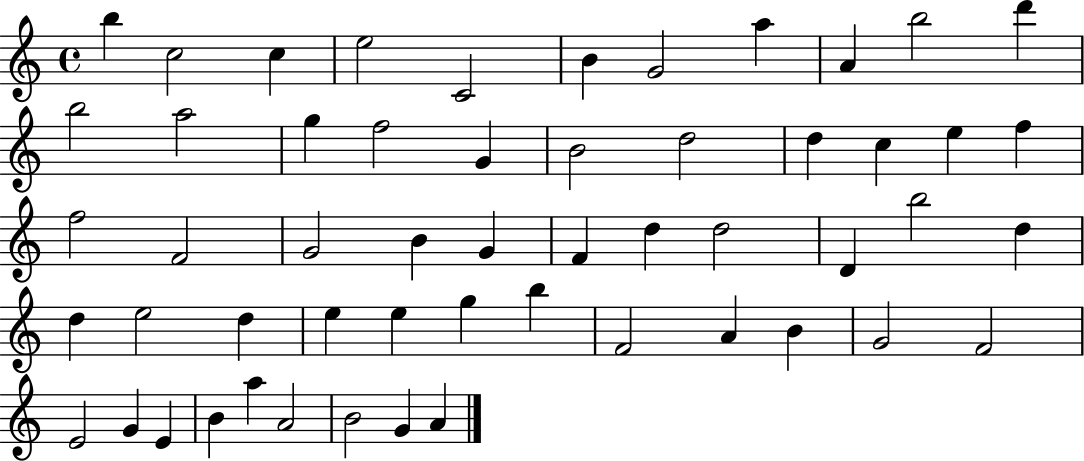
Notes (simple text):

B5/q C5/h C5/q E5/h C4/h B4/q G4/h A5/q A4/q B5/h D6/q B5/h A5/h G5/q F5/h G4/q B4/h D5/h D5/q C5/q E5/q F5/q F5/h F4/h G4/h B4/q G4/q F4/q D5/q D5/h D4/q B5/h D5/q D5/q E5/h D5/q E5/q E5/q G5/q B5/q F4/h A4/q B4/q G4/h F4/h E4/h G4/q E4/q B4/q A5/q A4/h B4/h G4/q A4/q